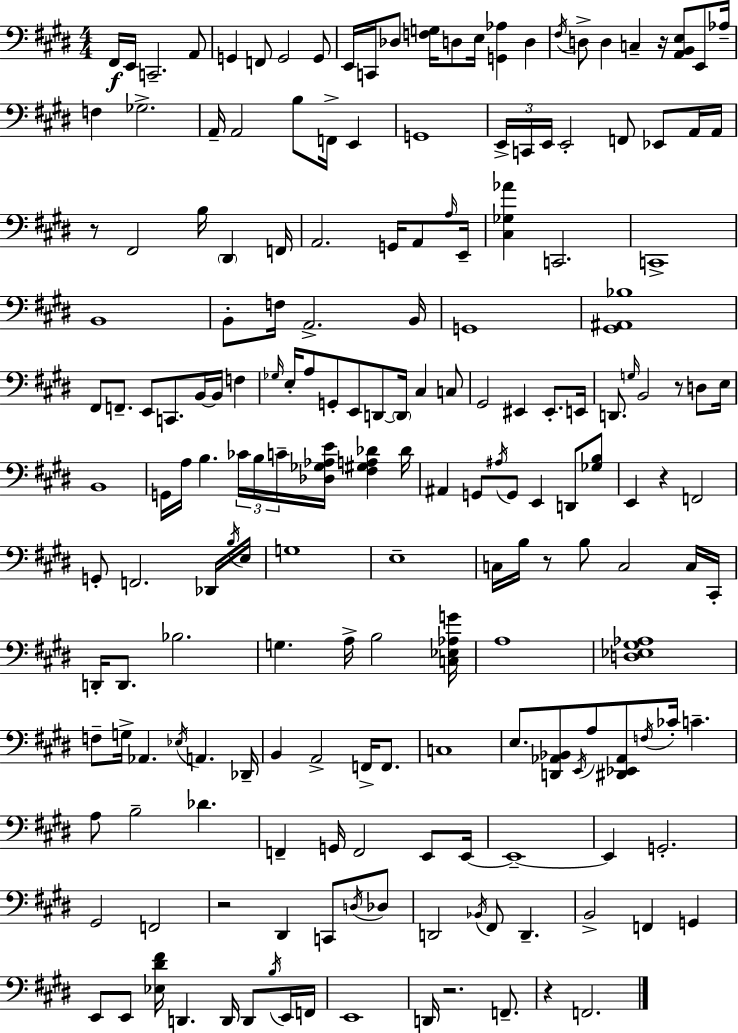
{
  \clef bass
  \numericTimeSignature
  \time 4/4
  \key e \major
  fis,16\f e,16 c,2.-- a,8 | g,4 f,8 g,2 g,8 | e,16 c,16 des8 <f g>16 d8 e16 <g, aes>4 d4 | \acciaccatura { fis16 } d8-> d4 c4-- r16 <a, b, e>8 e,8 aes16-- | \break f4 ges2.-> | a,16-- a,2 b8 f,16-> e,4 | g,1 | \tuplet 3/2 { e,16-> c,16 e,16 } e,2-. f,8 ees,8 a,16 a,16 | \break r8 fis,2 b16 \parenthesize dis,4 f,16 | a,2. g,16 a,8 \grace { a16 } e,16-- | <cis ges aes'>4 c,2. | c,1-> | \break b,1 | b,8-. f16 a,2.-> b,16 | g,1 | <gis, ais, bes>1 | \break fis,8 f,8.-- e,8 c,8. b,16~ b,16 f4 | \grace { ges16 } e16-. a8 g,8-. e,8 d,8~ \parenthesize d,16 cis4 c8 | gis,2 eis,4 eis,8.-. e,16 | d,8. \grace { g16 } b,2 r8 d8 e16 | \break b,1 | g,16 a16 b4. \tuplet 3/2 { ces'16 b16 c'16-- } <des ges aes e'>16 <fis gis a des'>4 des'16 | ais,4 g,8 \acciaccatura { ais16 } g,8 e,4 d,8 <ges b>8 | e,4 r4 f,2 | \break g,8-. f,2. des,16 \acciaccatura { b16 } e16 | g1 | e1-- | c16 b16 r8 b8 c2 c16 cis,16-. | \break d,16-. d,8. bes2. | g4. a16-> b2 <c ees aes g'>16 | a1 | <d ees gis aes>1 | \break f8-- g16-> aes,4. \acciaccatura { ees16 } a,4. des,16-- | b,4 a,2-> f,16-> f,8. | c1 | e8. <d, aes, bes,>8 \acciaccatura { e,16 } a8 <dis, ees, aes,>8 \acciaccatura { f16 } ces'16-. c'4.-- | \break a8 b2-- des'4. | f,4-- g,16 f,2 e,8 e,16~ | e,1--~ | e,4 g,2.-. | \break gis,2 f,2 | r2 dis,4 c,8 \acciaccatura { d16 } des8 | d,2 \acciaccatura { bes,16 } fis,8 d,4.-- | b,2-> f,4 g,4 | \break e,8 e,8 <ees dis' fis'>16 d,4. d,16 d,8 \acciaccatura { b16 } e,16 f,16 | e,1 | d,16 r2. f,8.-- | r4 f,2. | \break \bar "|."
}